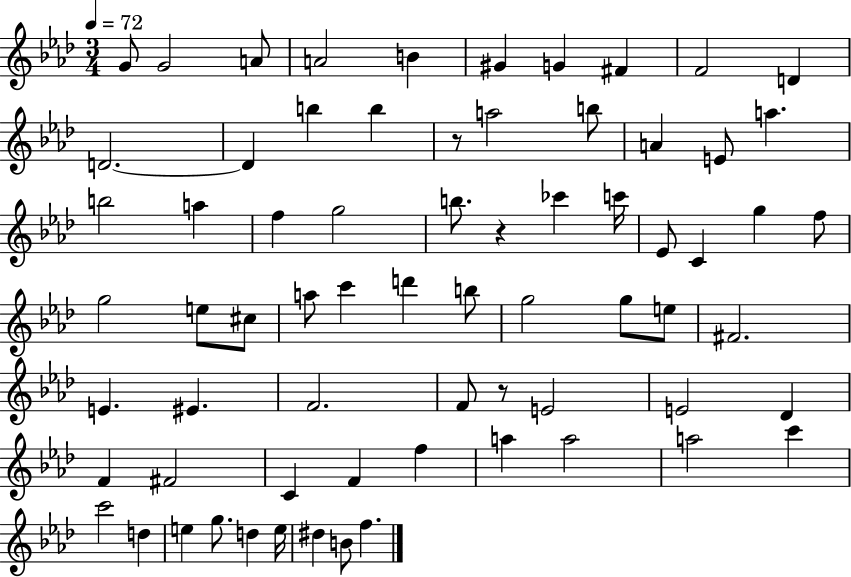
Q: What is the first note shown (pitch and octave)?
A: G4